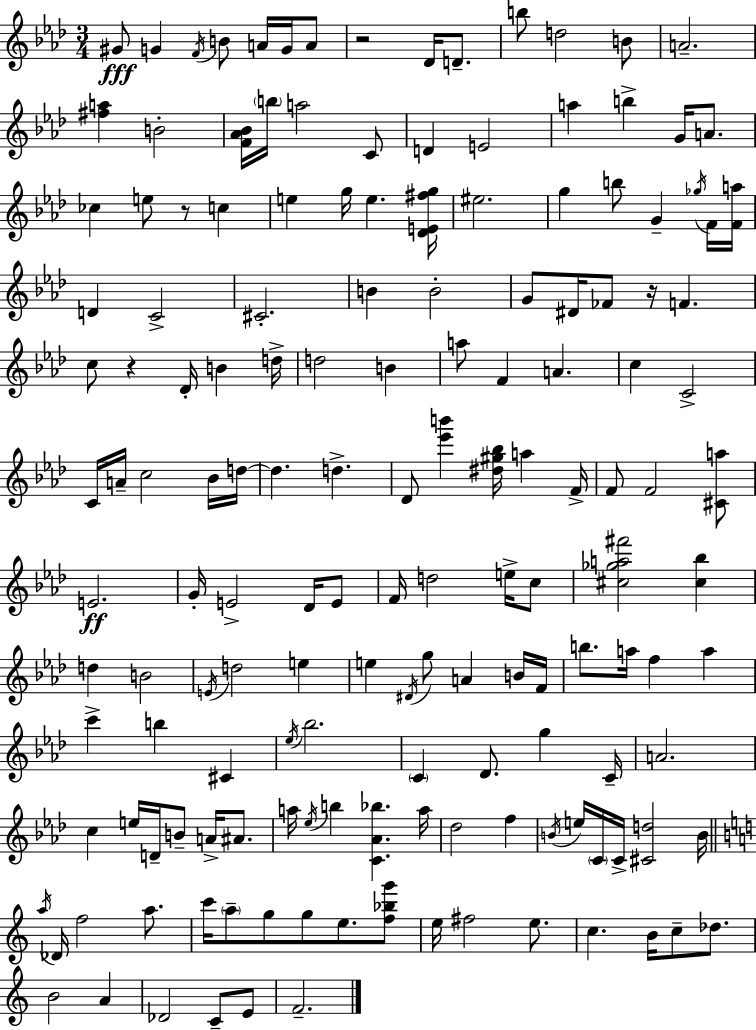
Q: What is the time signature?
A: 3/4